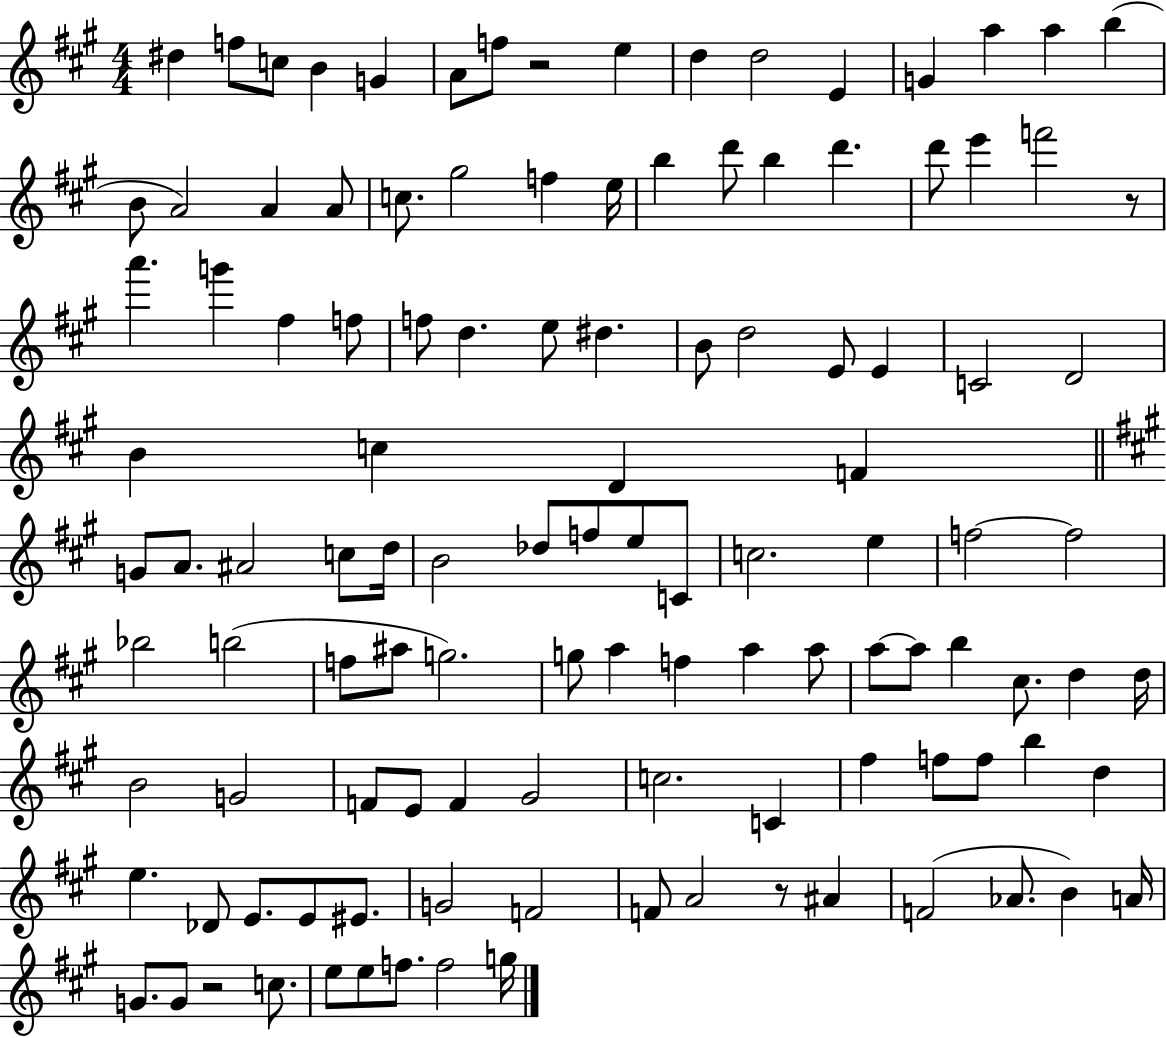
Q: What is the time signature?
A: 4/4